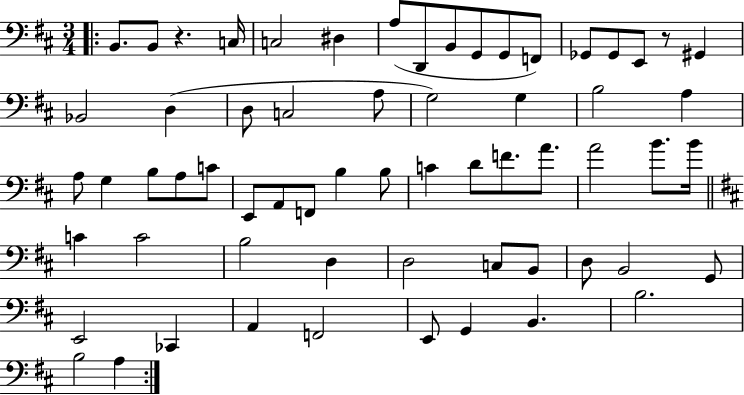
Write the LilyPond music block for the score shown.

{
  \clef bass
  \numericTimeSignature
  \time 3/4
  \key d \major
  \repeat volta 2 { \bar ".|:" b,8. b,8 r4. c16 | c2 dis4 | a8( d,8 b,8 g,8 g,8 f,8) | ges,8 ges,8 e,8 r8 gis,4 | \break bes,2 d4( | d8 c2 a8 | g2) g4 | b2 a4 | \break a8 g4 b8 a8 c'8 | e,8 a,8 f,8 b4 b8 | c'4 d'8 f'8. a'8. | a'2 b'8. b'16 | \break \bar "||" \break \key d \major c'4 c'2 | b2 d4 | d2 c8 b,8 | d8 b,2 g,8 | \break e,2 ces,4 | a,4 f,2 | e,8 g,4 b,4. | b2. | \break b2 a4 | }
}